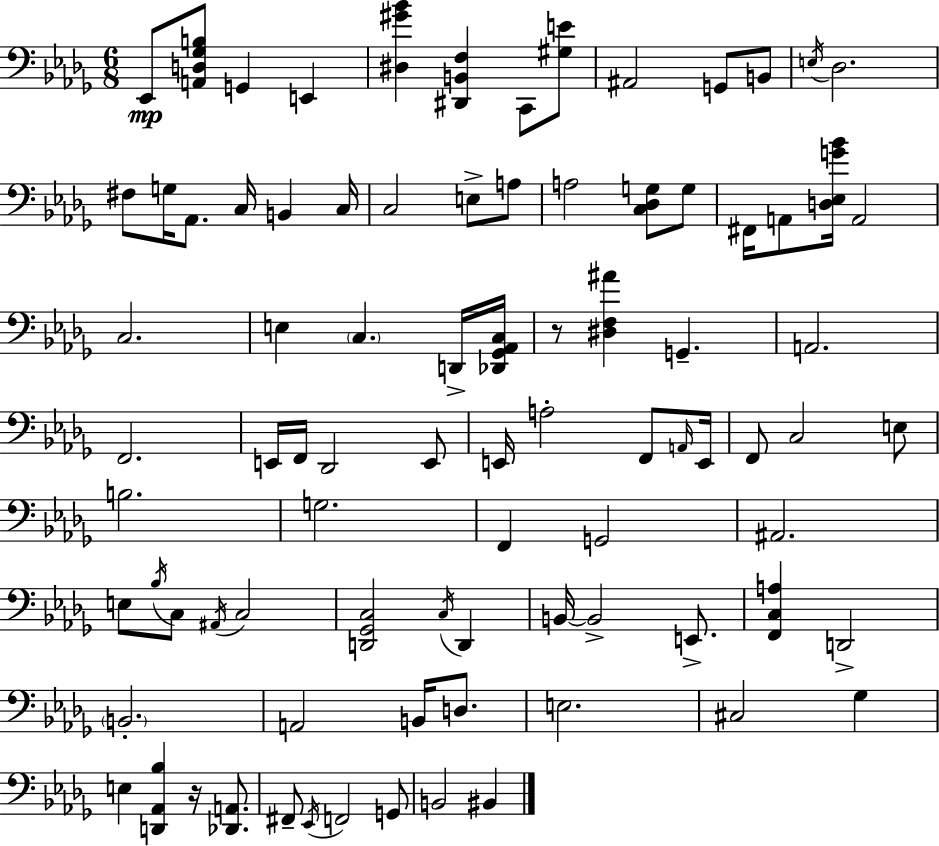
X:1
T:
M:6/8
L:1/8
K:Bbm clef=bass
!mp!E,, [=A,,=D,G,=B,] =G,,2 =E,,2 | [^D,^GB]2 [^D,,=B,,F,]2 C,, [^G,=E] | ^A,,4 =G,, =B,, | {/=E,/2} D,6 |
^F, =G,/2 A,,3/2 C,/2 =B,,2 C,/2 | C,4 !accent!=E, =A, | =A,4 [C,D,=G,] =G, | ^F,,/2 =A,, [=D,E,=GB]/2 =A,,4 |
C,6 | =E,2 C,3 !accent!=D,,/2 [_D,,G,,A,,C,]/2 | z [^D,F,^A]2 !tenuto!=G,,3 | =A,,6 |
F,,6 | =E,,/2 F,,/2 D,,4 =E,, | =E,,/2 .=A,4 F,, {=A,,/2} =E,,/2 | F,, C,4 =E, |
=B,6 | =G,6 | F,,2 =G,,4 | ^A,,6 |
=E, {/B,/2} C, {/^A,,/2} C,4 | [=D,,G,,C,]4 {/C,/2} =D,,2 | =B,,/2- !accent!=B,,4 !accent!=E,,3/2 | [F,,C,=A,]2 !accent!=D,,4 |
.=B,,6 | =A,,4 =B,,/2 =D,3/2 | =E,6 | ^C,4 G,2 |
=E,2 [=D,,A,,B,]2 z/2 [_D,,=A,,]3/2 | !tenuto!^F,, {/E,,/2} =F,,4 =G,, | =B,,4 ^B,,2 |]